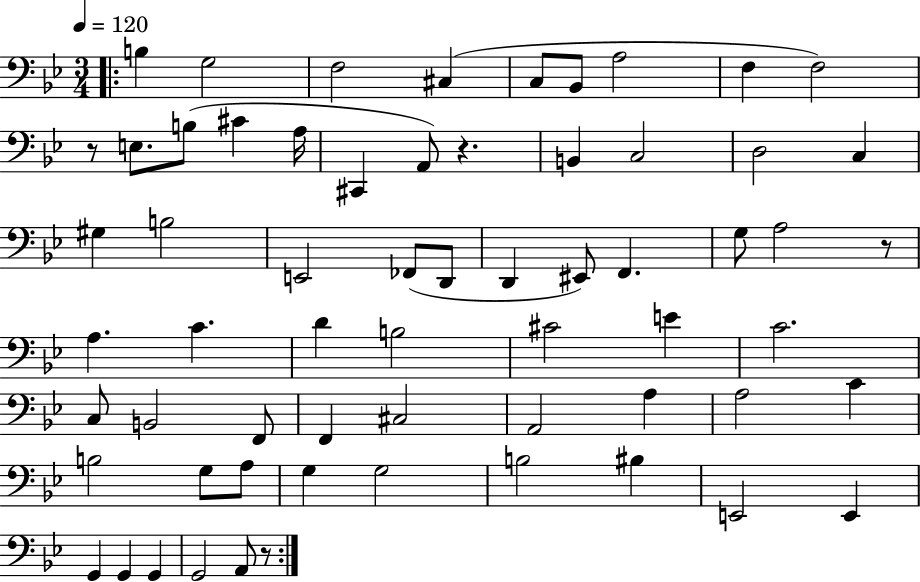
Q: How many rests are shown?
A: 4